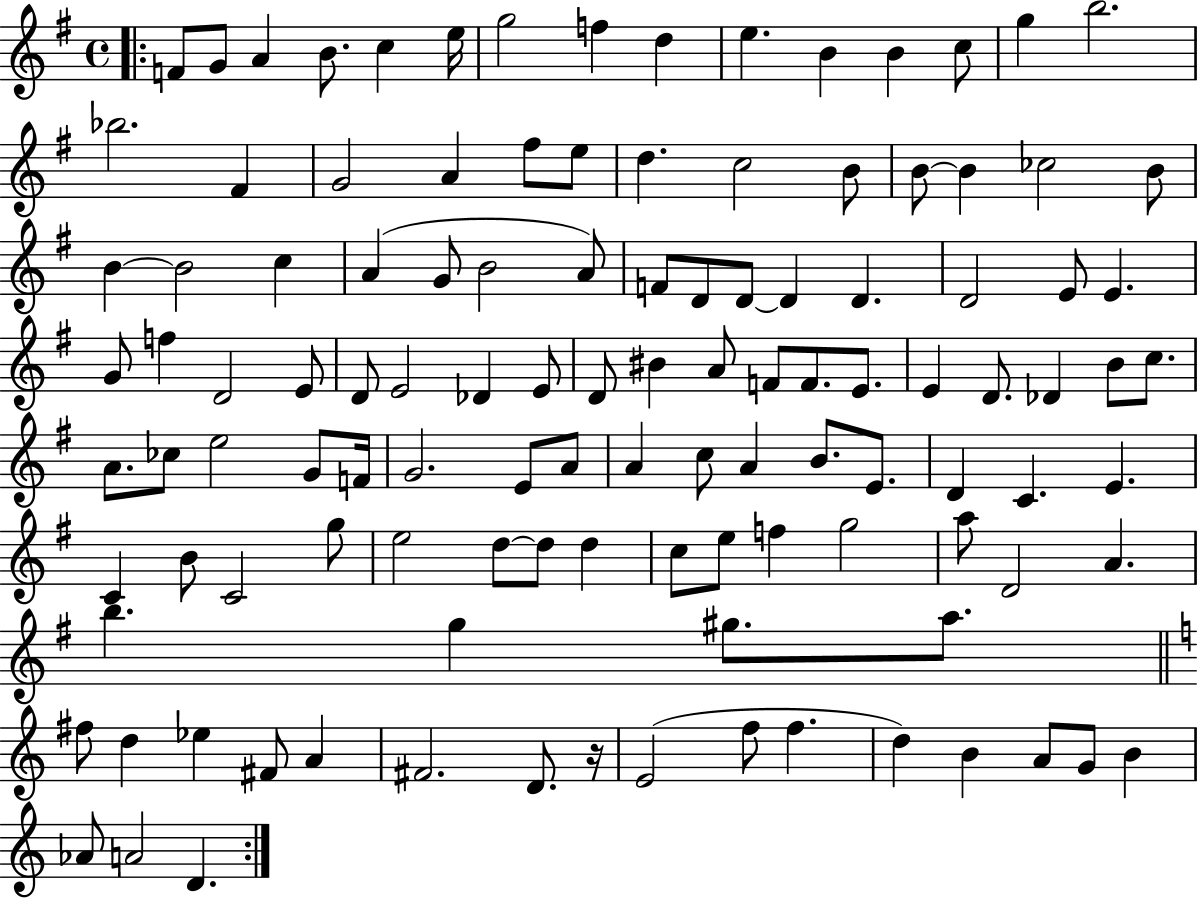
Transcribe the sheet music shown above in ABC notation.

X:1
T:
M:C
L:1/8
K:G
|: =F G A2 B3/2 c2 e/2 | g4 =f2 d2 | e3 B2 B2 c | g2 b6 |
_b6 F2 | G4 A2 f e | d3 c4 B | B- B2 _c4 B |
B2- B4 c2 | (A2 G B4 A) | =F D D- D2 D3 | D4 E E3 |
G =f2 D4 E | D E4 _D2 E | D ^B2 A =F =F3/2 E3/2 | E2 D3/2 _D2 B c3/2 |
A3/2 _c e4 G =F/2 | G6 E A | A2 c A2 B3/2 E3/2 | D2 C3 E3 |
C2 B C4 g | e4 d- d d2 | c e =f2 g4 | a D4 A3 |
b3 g2 ^g3/2 a3/2 ||
K:C
^f d2 _e2 ^F A2 | ^F6 D3/2 z/2 | (E4 f f3 | d2) B2 A G B2 |
_A =A4 D3 :|